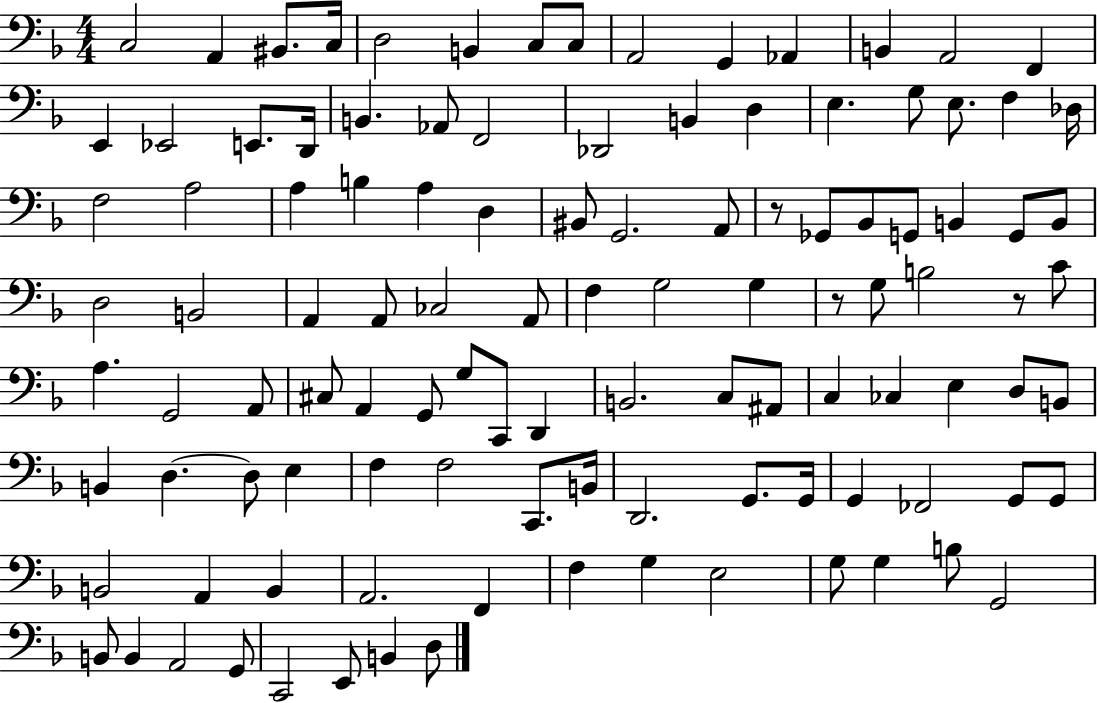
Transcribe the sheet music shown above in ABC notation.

X:1
T:
M:4/4
L:1/8
K:F clef=bass
C,4 A,,2 ^B,,3/2 C,/2 | D,4 =B,,2 C, C, | A,,4 G,,2 _A,,2 | =B,,2 A,,4 F,,2 |
E,,2 _E,,4 =E,,3/2 D,,/2 | =B,,3 _A,, F,,4 | _D,,4 =B,,2 =D,2 | E,3 G, E,3/2 F,2 _D,/2 |
F,4 A,4 | A,2 =B,2 A,2 D,2 | ^B,, G,,6 A,, | z _G,, B,, =G,, =B,,2 =G,, =B,, |
D,4 =B,,4 | A,,2 A,, _C,4 A,, | F,2 G,4 G,2 | z G, =B,4 z C |
A,3 G,,4 A,, | ^C, A,,2 G,, G, =C,, D,,2 | =B,,6 C, ^A,, | C,2 _C,2 E,2 D, =B,, |
=B,,2 D,3- D, E,2 | F,2 F,4 C,,3/2 =B,,/2 | D,,6 G,,3/2 G,,/2 | G,,2 _F,,4 G,, G,, |
=B,,4 A,,2 =B,,2 | A,,6 F,,2 | F,2 G,2 E,4 | G, G,2 =B, G,,4 |
=B,, =B,,2 A,,4 G,, | C,,4 E,, =B,,2 D, |]